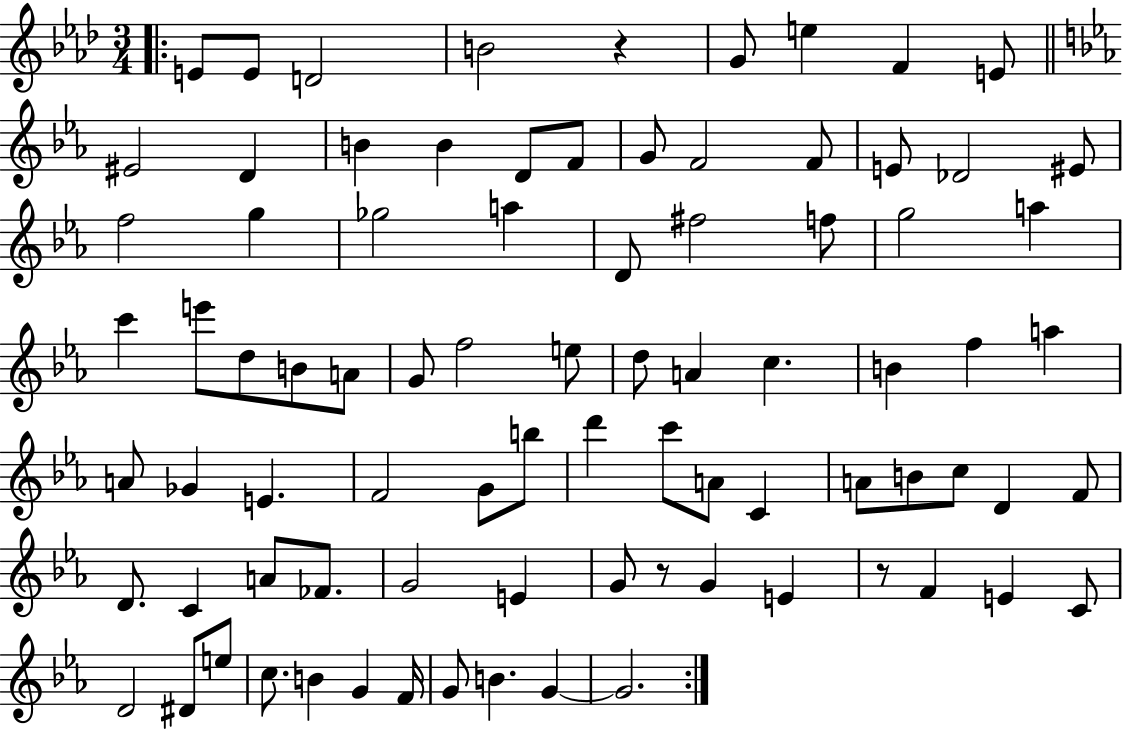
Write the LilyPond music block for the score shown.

{
  \clef treble
  \numericTimeSignature
  \time 3/4
  \key aes \major
  \repeat volta 2 { \bar ".|:" e'8 e'8 d'2 | b'2 r4 | g'8 e''4 f'4 e'8 | \bar "||" \break \key ees \major eis'2 d'4 | b'4 b'4 d'8 f'8 | g'8 f'2 f'8 | e'8 des'2 eis'8 | \break f''2 g''4 | ges''2 a''4 | d'8 fis''2 f''8 | g''2 a''4 | \break c'''4 e'''8 d''8 b'8 a'8 | g'8 f''2 e''8 | d''8 a'4 c''4. | b'4 f''4 a''4 | \break a'8 ges'4 e'4. | f'2 g'8 b''8 | d'''4 c'''8 a'8 c'4 | a'8 b'8 c''8 d'4 f'8 | \break d'8. c'4 a'8 fes'8. | g'2 e'4 | g'8 r8 g'4 e'4 | r8 f'4 e'4 c'8 | \break d'2 dis'8 e''8 | c''8. b'4 g'4 f'16 | g'8 b'4. g'4~ | g'2. | \break }
}